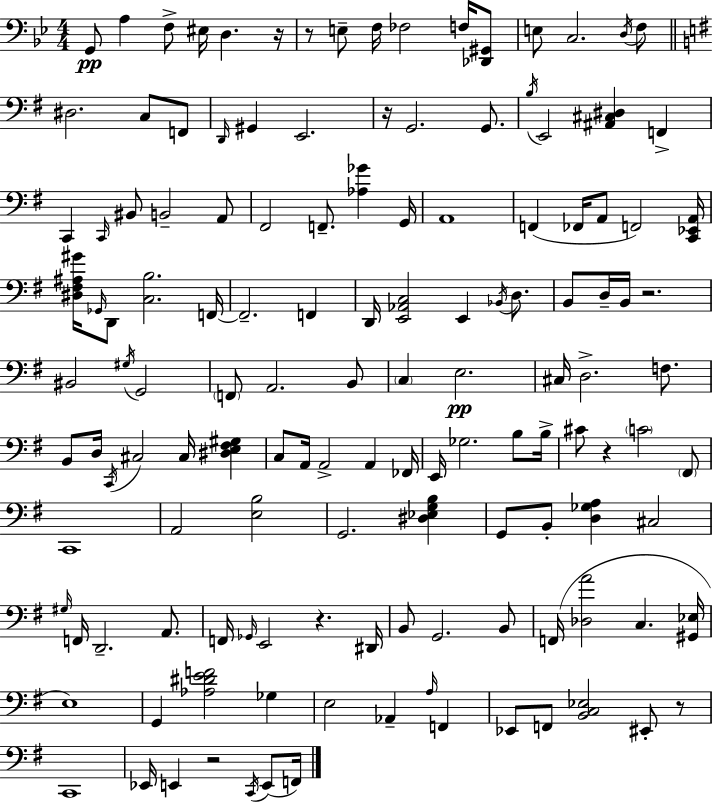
{
  \clef bass
  \numericTimeSignature
  \time 4/4
  \key g \minor
  g,8\pp a4 f8-> eis16 d4. r16 | r8 e8-- f16 fes2 f16 <des, gis,>8 | e8 c2. \acciaccatura { d16 } f8 | \bar "||" \break \key g \major dis2. c8 f,8 | \grace { d,16 } gis,4 e,2. | r16 g,2. g,8. | \acciaccatura { b16 } e,2 <ais, cis dis>4 f,4-> | \break c,4 \grace { c,16 } bis,8 b,2-- a,8 | fis,2 f,8.-- <aes ges'>4 g,16 | a,1 | f,4( fes,16 a,8 f,2) <c, ees, a,>16 | \break <dis fis ais gis'>16 \grace { ges,16 } d,8 <c b>2. f,16~ | f,2.-- f,4 | d,16 <e, aes, c>2 e,4 \acciaccatura { bes,16 } d8. | b,8 d16-- b,16 r2. | \break bis,2 \acciaccatura { gis16 } g,2 | \parenthesize f,8 a,2. b,8 | \parenthesize c4 e2.\pp | cis16 d2.-> f8. | \break b,8 d16 \acciaccatura { c,16 } cis2 cis16 <dis e fis gis>4 | c8 a,16 a,2-> a,4 fes,16 | e,16 ges2. b8 b16-> | cis'8 r4 \parenthesize c'2 \parenthesize fis,8 | \break c,1 | a,2 <e b>2 | g,2. <dis ees g b>4 | g,8 b,8-. <d ges a>4 cis2 | \break \grace { gis16 } f,16 d,2.-- a,8. | f,16 \grace { ges,16 } e,2 r4. dis,16 | b,8 g,2. b,8 | f,16( <des a'>2 c4. <gis, ees>16 | \break e1) | g,4 <aes dis' e' f'>2 ges4 | e2 aes,4-- \grace { a16 } f,4 | ees,8 f,8 <b, c ees>2 eis,8-. r8 | \break c,1 | ees,16 e,4 r2 \acciaccatura { c,16 }( e,8 f,16) | \bar "|."
}